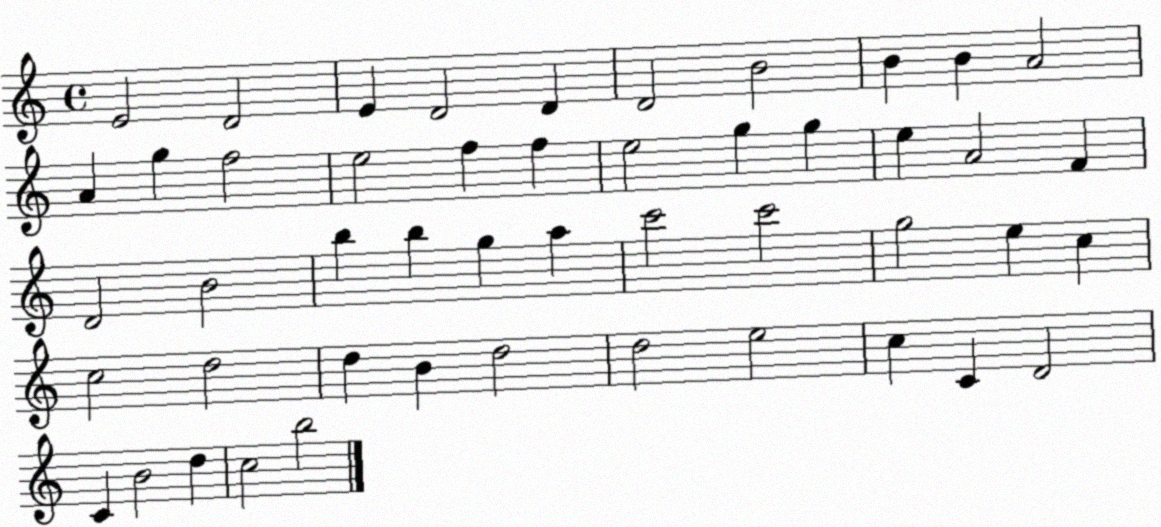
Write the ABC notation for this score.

X:1
T:
M:C
L:1/8
K:C
E4 D4 | E2 D4 D2 | D4 B4 | B2 B2 A4 |
A2 g2 f4 | e4 f2 f2 | e4 g2 g2 | e2 A4 F2 |
D4 B4 | b2 b2 g2 a2 | c'4 c'4 | g4 e2 c2 |
c4 d4 | d2 B2 d4 | d4 e4 | c2 C2 D4 |
C2 B4 d2 | c4 b4 |]